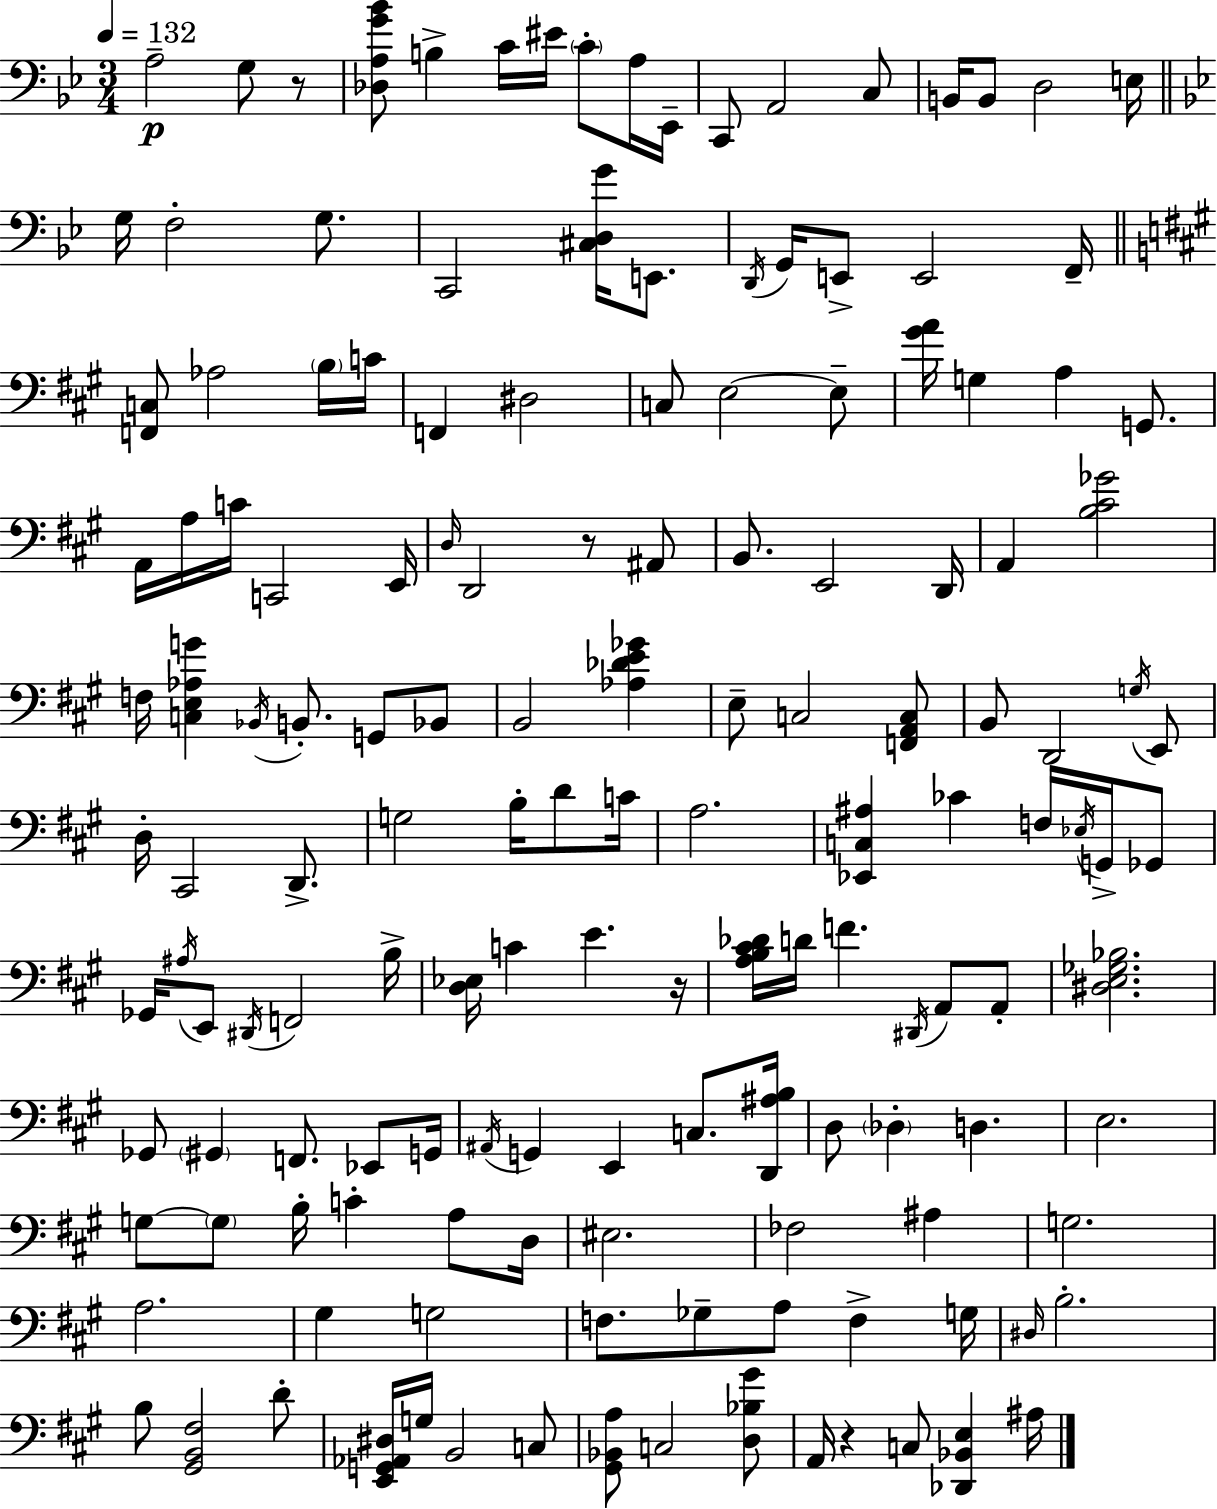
X:1
T:
M:3/4
L:1/8
Q:1/4=132
K:Bb clef=bass
!p!!tenuto!A,4 G, z | [_D,A,GB] !accent!=B,2 C/2 ^E/2 .C A,/2 !tenuto!_E,,/2 | C,, A,,4 C, | =B,,/2 =B,, D,4 =E,/2 ||
K:Bb clef=bass
G,/2 .F,4 G,3/2 | C,,4 [^C,D,G]/2 =E,,3/2 | {/D,,/2} G,,/2 !accent!=E,, =E,,4 !tenuto!F,,/2 ||
K:A clef=bass
[=F,,=C,] _A,4 B,/2 =C/2 | =F,,2 ^D,4 | =C, E,4- !tenuto!E, | [GA]/2 =G,2 A,2 =G,,3/2 |
A,,/2 A,/2 =C/2 =C,,4 E,,/2 | {D,/2} D,,4 z ^A,, | B,,3/2 E,,4 D,,/2 | A,,2 [B,C_G]4 |
=F,/2 [=C,E,_A,=G]2 {/_B,,/2} .=B,,3/2 =G,, _B,, | B,,4 [_A,_DE_G]2 | !tenuto!E, =C,4 [=F,,A,,=C,] | B,, D,,4 {/=G,/2} E,, |
.D,/2 C,,4 !accent!D,,3/2 | =G,4 .B,/2 D =C/2 | A,6 | [_E,,=C,^A,]2 _C2 =F,/2 {/_E,/2} !accent!=G,,/2 _G,, |
_G,,/2 {/^A,/2} E,, {/^D,,/2} =F,,4 !accent!B,/2 | [D,_E,]/2 =C2 =E3 z/2 | [A,B,C_D]/2 =D/2 =F3 {/^D,,/2} A,, .A,, | [^D,E,_G,_B,]6 |
_G,, ^G,,2 =F,,3/2 _E,, =G,,/2 | {/^A,,/2} =G,,2 E,,2 =C,3/2 [D,,^A,B,]/2 | D, ._D,2 =D,3 | E,6 |
=G,- =G, .B,/2 .=C2 A, D,/2 | ^E,6 | _F,4 ^A,2 | =G,6 |
A,6 | G,2 =G,4 | =F,3/2 !tenuto!_G, A, !accent!=F,2 =G,/2 | {^D,/2} .B,6 |
B, [G,,B,,F,]4 .D | [E,,=G,,_A,,^D,]/2 =G,/2 B,,4 =C, | [G,,_B,,A,] =C,4 [D,_B,G] | A,,/2 z2 =C, [_D,,_B,,E,]2 ^A,/2 |]